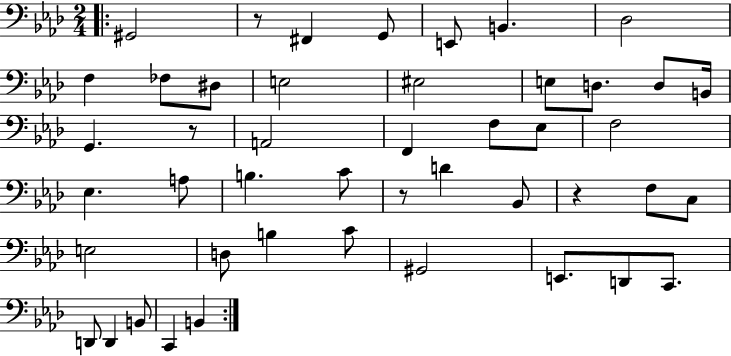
G#2/h R/e F#2/q G2/e E2/e B2/q. Db3/h F3/q Fb3/e D#3/e E3/h E#3/h E3/e D3/e. D3/e B2/s G2/q. R/e A2/h F2/q F3/e Eb3/e F3/h Eb3/q. A3/e B3/q. C4/e R/e D4/q Bb2/e R/q F3/e C3/e E3/h D3/e B3/q C4/e G#2/h E2/e. D2/e C2/e. D2/e D2/q B2/e C2/q B2/q